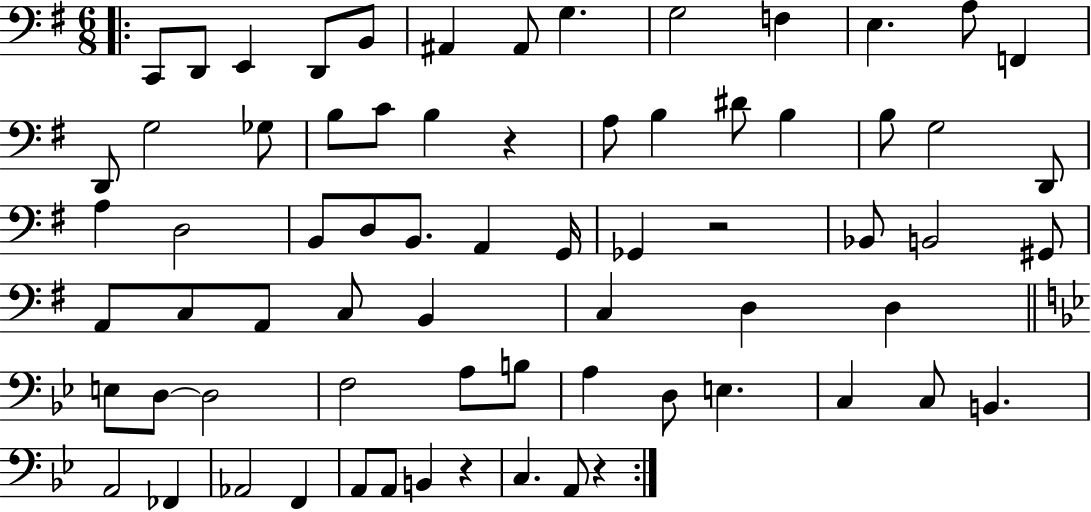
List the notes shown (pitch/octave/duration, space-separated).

C2/e D2/e E2/q D2/e B2/e A#2/q A#2/e G3/q. G3/h F3/q E3/q. A3/e F2/q D2/e G3/h Gb3/e B3/e C4/e B3/q R/q A3/e B3/q D#4/e B3/q B3/e G3/h D2/e A3/q D3/h B2/e D3/e B2/e. A2/q G2/s Gb2/q R/h Bb2/e B2/h G#2/e A2/e C3/e A2/e C3/e B2/q C3/q D3/q D3/q E3/e D3/e D3/h F3/h A3/e B3/e A3/q D3/e E3/q. C3/q C3/e B2/q. A2/h Fb2/q Ab2/h F2/q A2/e A2/e B2/q R/q C3/q. A2/e R/q